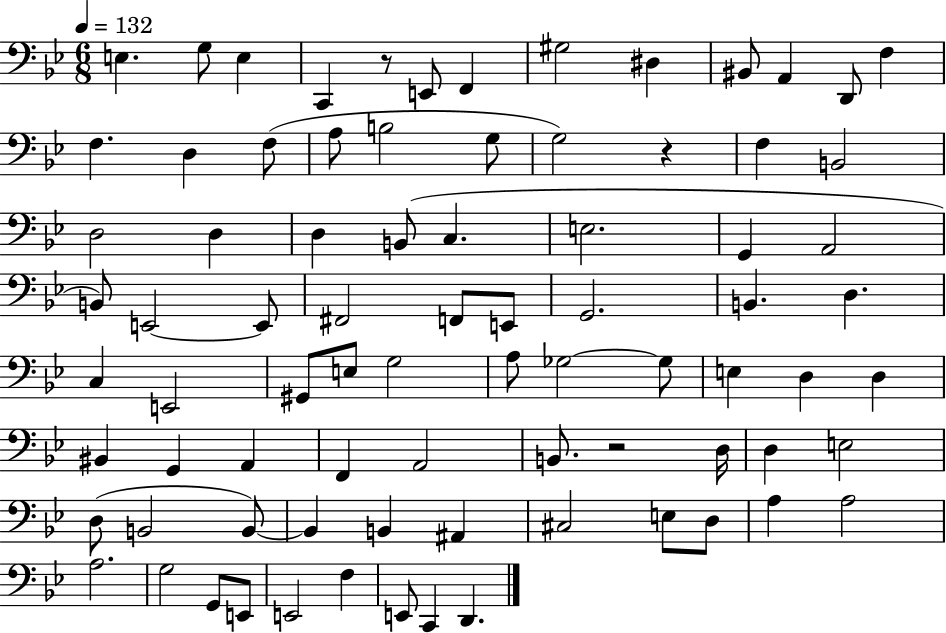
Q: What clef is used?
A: bass